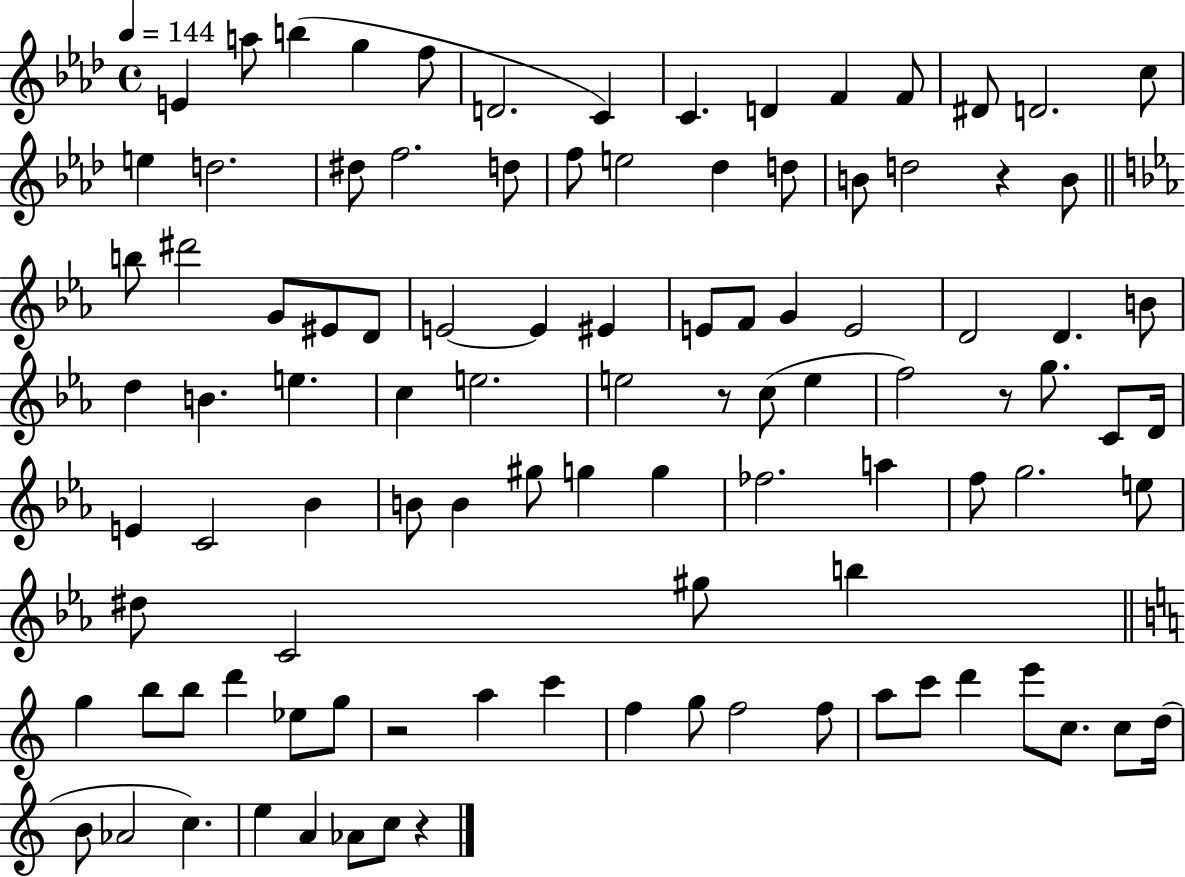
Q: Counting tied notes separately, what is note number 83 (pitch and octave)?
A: A5